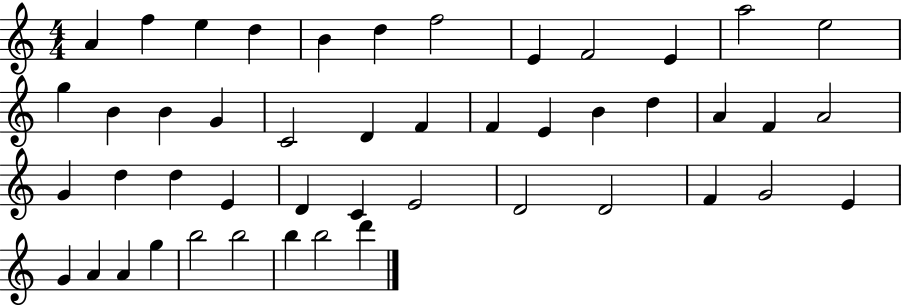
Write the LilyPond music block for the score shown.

{
  \clef treble
  \numericTimeSignature
  \time 4/4
  \key c \major
  a'4 f''4 e''4 d''4 | b'4 d''4 f''2 | e'4 f'2 e'4 | a''2 e''2 | \break g''4 b'4 b'4 g'4 | c'2 d'4 f'4 | f'4 e'4 b'4 d''4 | a'4 f'4 a'2 | \break g'4 d''4 d''4 e'4 | d'4 c'4 e'2 | d'2 d'2 | f'4 g'2 e'4 | \break g'4 a'4 a'4 g''4 | b''2 b''2 | b''4 b''2 d'''4 | \bar "|."
}